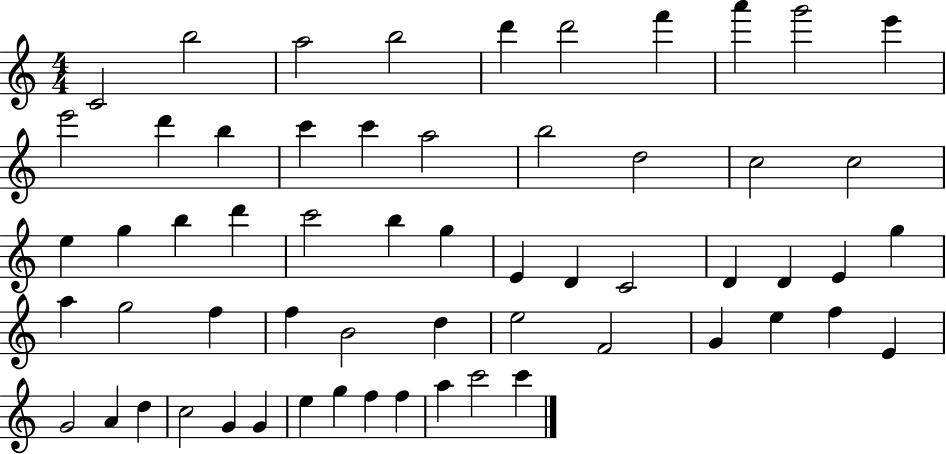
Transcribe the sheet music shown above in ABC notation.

X:1
T:
M:4/4
L:1/8
K:C
C4 b4 | a4 b4 | d'2 d'4 f'2 | a'2 g'4 e'2 |
e'4 d'2 b2 | c'2 c'2 a4 | b4 d4 | c4 c4 |
e2 g2 b2 d'2 | c'4 b2 g2 | E2 D2 C4 | D2 D2 E2 g2 |
a2 g4 f2 | f2 B4 d2 | e4 F4 | G2 e2 f2 E2 |
G4 A2 d2 | c4 G2 G2 | e2 g2 f2 f2 | a2 c'4 c'2 |]